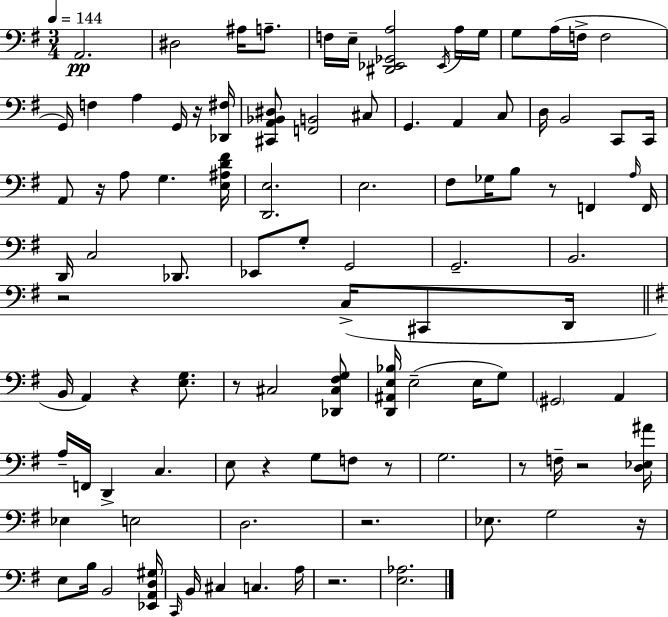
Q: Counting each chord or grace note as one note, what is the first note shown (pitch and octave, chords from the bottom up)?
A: A2